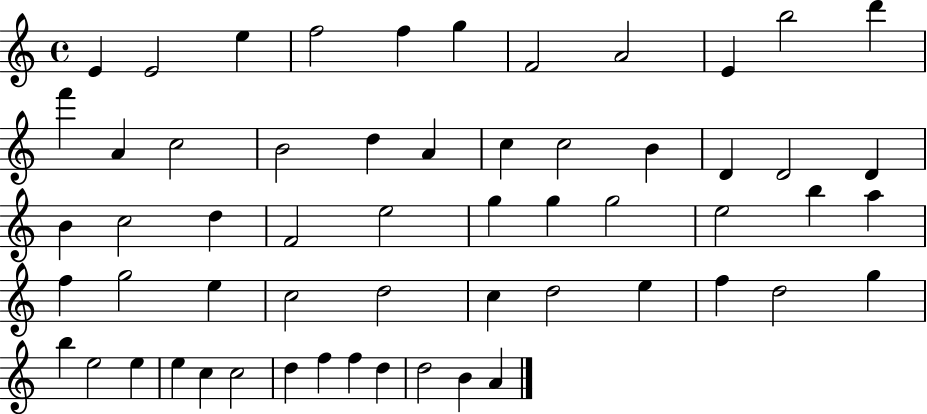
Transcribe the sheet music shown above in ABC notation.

X:1
T:
M:C
L:1/8
K:C
E2 E4 e2 | f4 f2 g2 | F4 A4 | E2 b4 d'2 |
f'2 A2 c4 | B4 d2 A2 | c2 c4 B2 | D2 D4 D2 |
B2 c4 d2 | F4 e4 | g2 g2 g4 | e4 b2 a2 |
f2 g4 e2 | c4 d4 | c2 d4 e2 | f2 d4 g2 |
b2 e4 e2 | e2 c2 c4 | d2 f2 f2 d2 | d4 B2 A2 |]